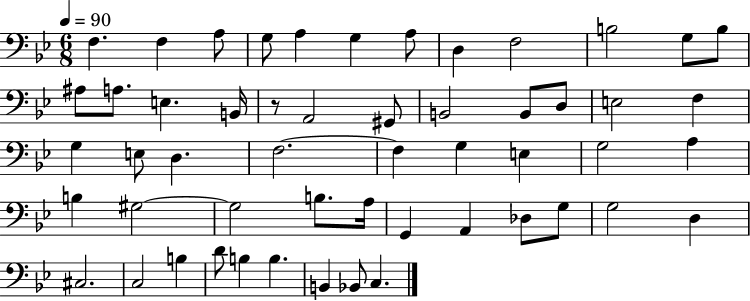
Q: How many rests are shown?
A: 1